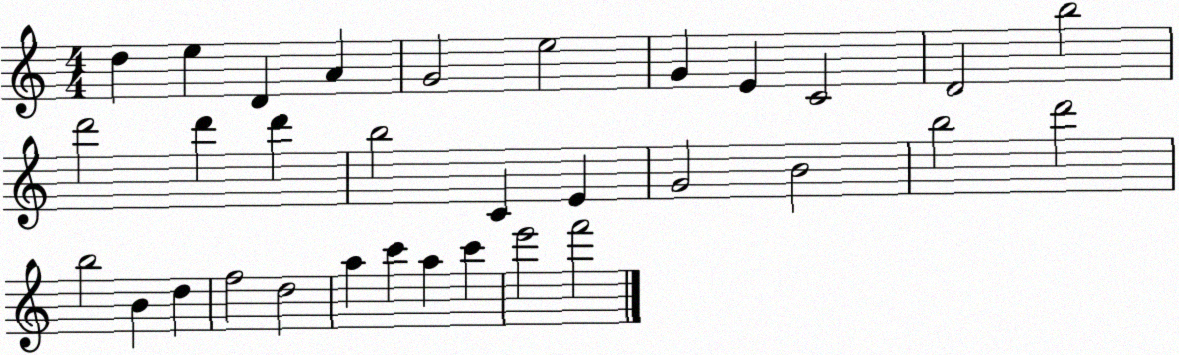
X:1
T:
M:4/4
L:1/8
K:C
d2 e2 D2 A2 | G4 e4 | G2 E2 C4 | D4 b4 |
d'4 d'2 d'2 | b4 C2 E2 | G4 B4 | b4 d'4 |
b4 B2 d2 | f4 d4 | a2 c'2 a2 c'2 | e'4 f'4 |]